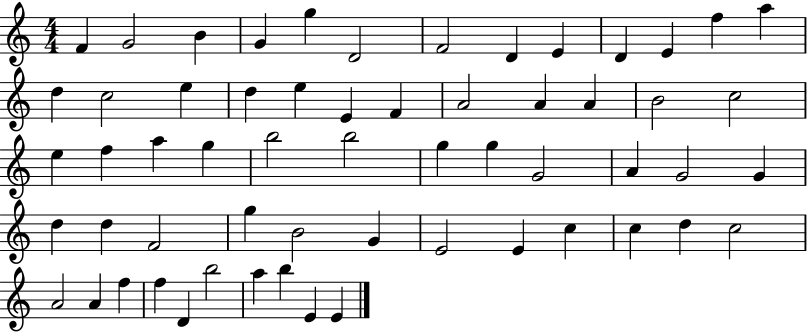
F4/q G4/h B4/q G4/q G5/q D4/h F4/h D4/q E4/q D4/q E4/q F5/q A5/q D5/q C5/h E5/q D5/q E5/q E4/q F4/q A4/h A4/q A4/q B4/h C5/h E5/q F5/q A5/q G5/q B5/h B5/h G5/q G5/q G4/h A4/q G4/h G4/q D5/q D5/q F4/h G5/q B4/h G4/q E4/h E4/q C5/q C5/q D5/q C5/h A4/h A4/q F5/q F5/q D4/q B5/h A5/q B5/q E4/q E4/q